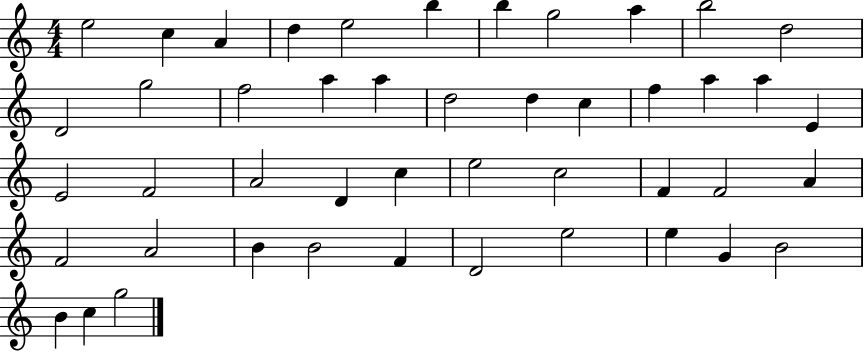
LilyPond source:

{
  \clef treble
  \numericTimeSignature
  \time 4/4
  \key c \major
  e''2 c''4 a'4 | d''4 e''2 b''4 | b''4 g''2 a''4 | b''2 d''2 | \break d'2 g''2 | f''2 a''4 a''4 | d''2 d''4 c''4 | f''4 a''4 a''4 e'4 | \break e'2 f'2 | a'2 d'4 c''4 | e''2 c''2 | f'4 f'2 a'4 | \break f'2 a'2 | b'4 b'2 f'4 | d'2 e''2 | e''4 g'4 b'2 | \break b'4 c''4 g''2 | \bar "|."
}